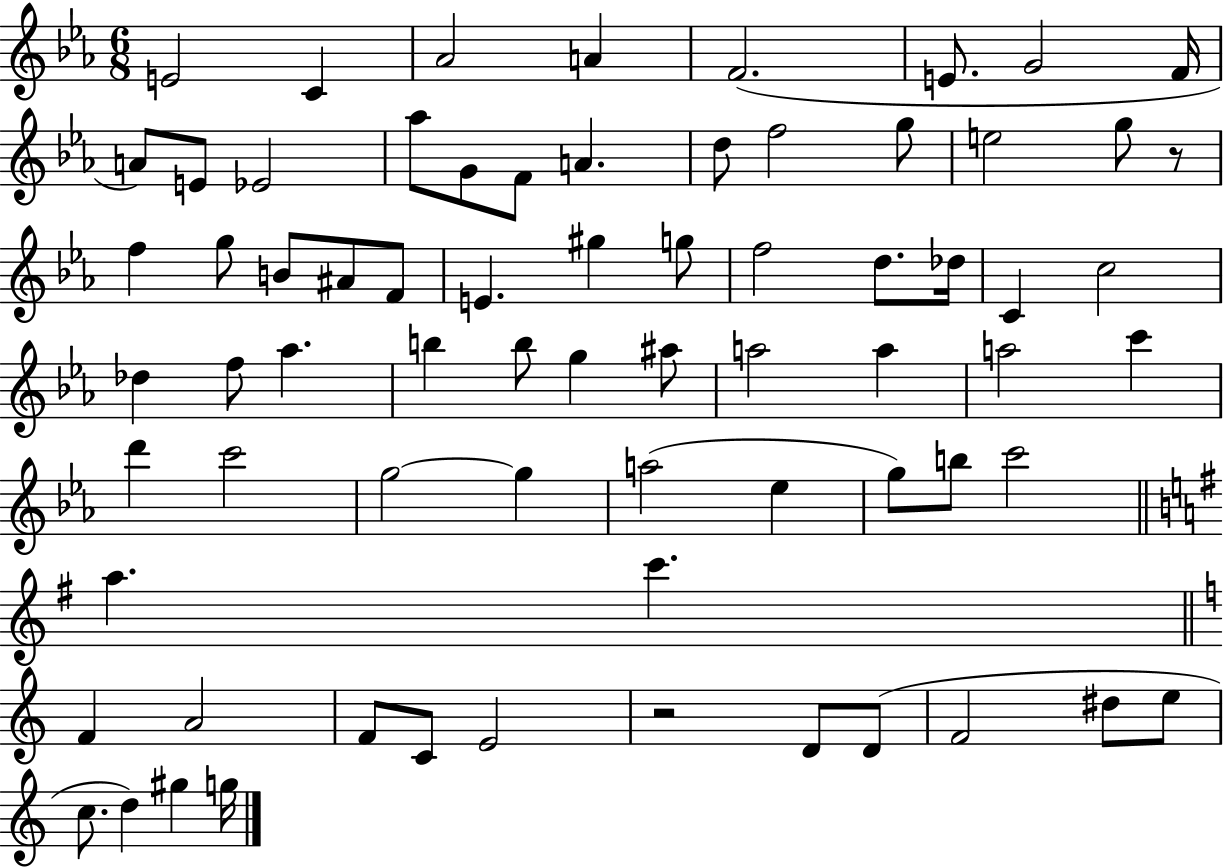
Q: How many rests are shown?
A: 2